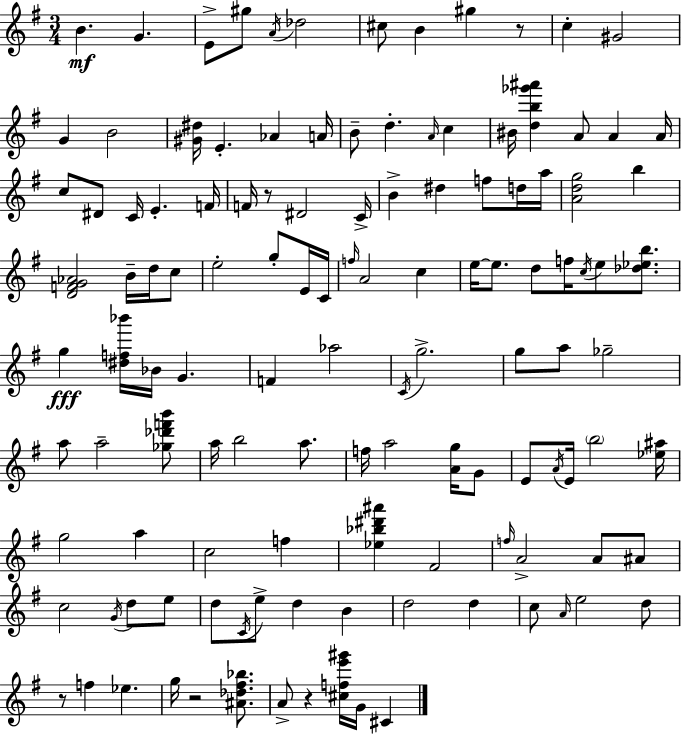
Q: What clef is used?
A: treble